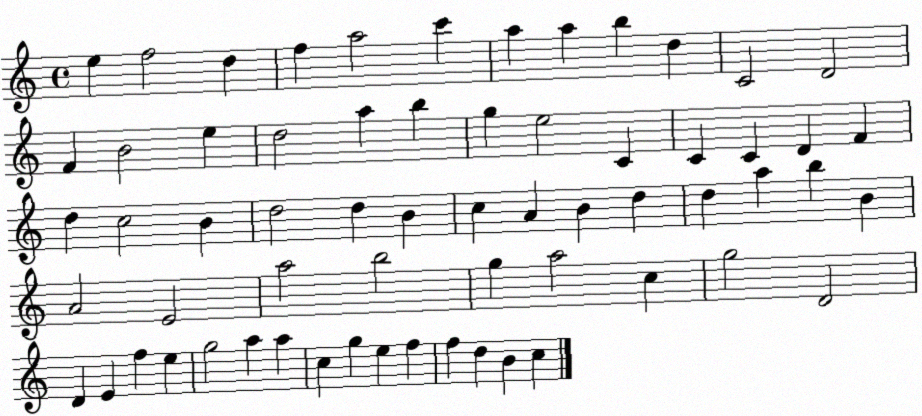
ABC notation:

X:1
T:
M:C
L:1/8
K:C
e2 f4 d2 | f2 a4 c'2 | a2 a2 b2 d2 | C4 D4 |
F2 B4 e2 | d4 a2 b2 | g2 e4 C2 | C2 C2 D2 F2 |
d2 c4 B2 | d4 d2 B2 | c2 A2 B2 d2 | d2 a2 b2 B2 |
A4 E4 | a4 b4 | g2 a4 c2 | g4 D4 |
D2 E2 f2 e2 | g4 a2 a2 | c2 g2 e2 f2 | f2 d2 B2 c2 |]